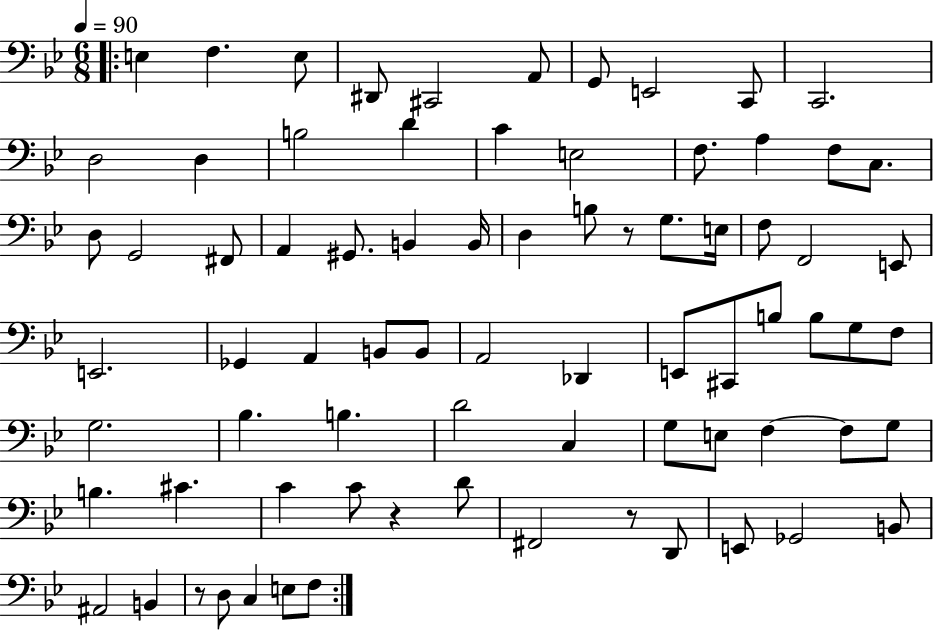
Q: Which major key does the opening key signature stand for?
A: Bb major